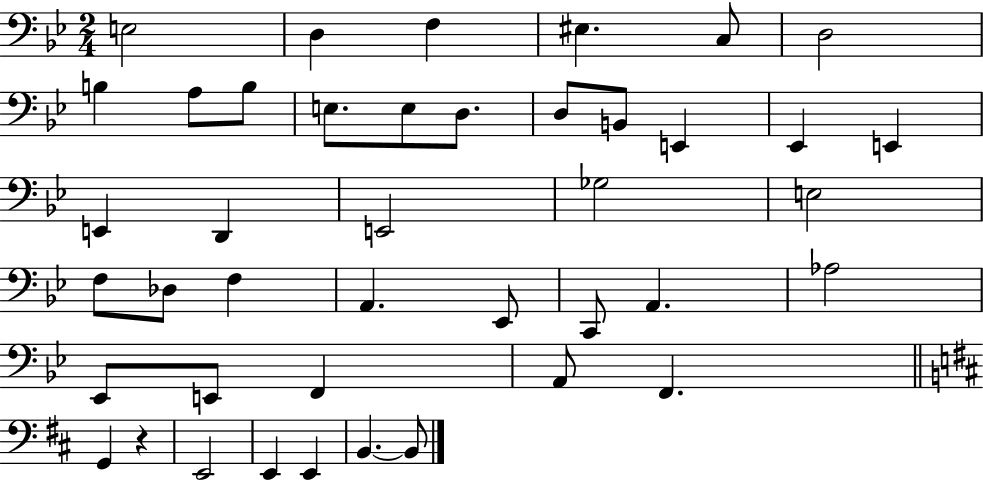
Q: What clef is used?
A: bass